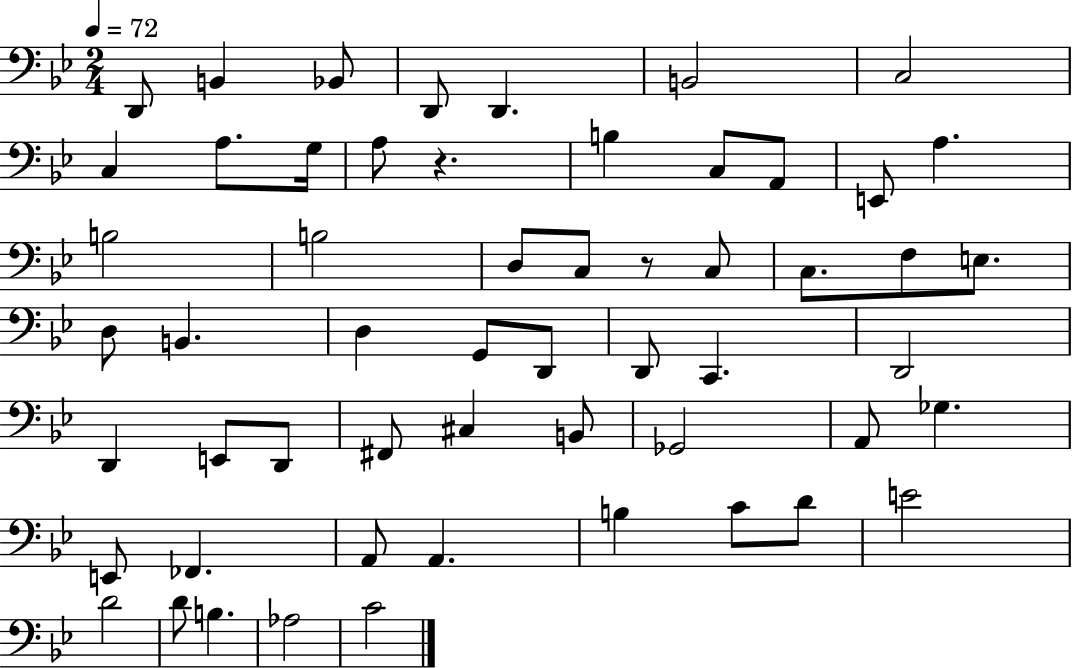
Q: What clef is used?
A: bass